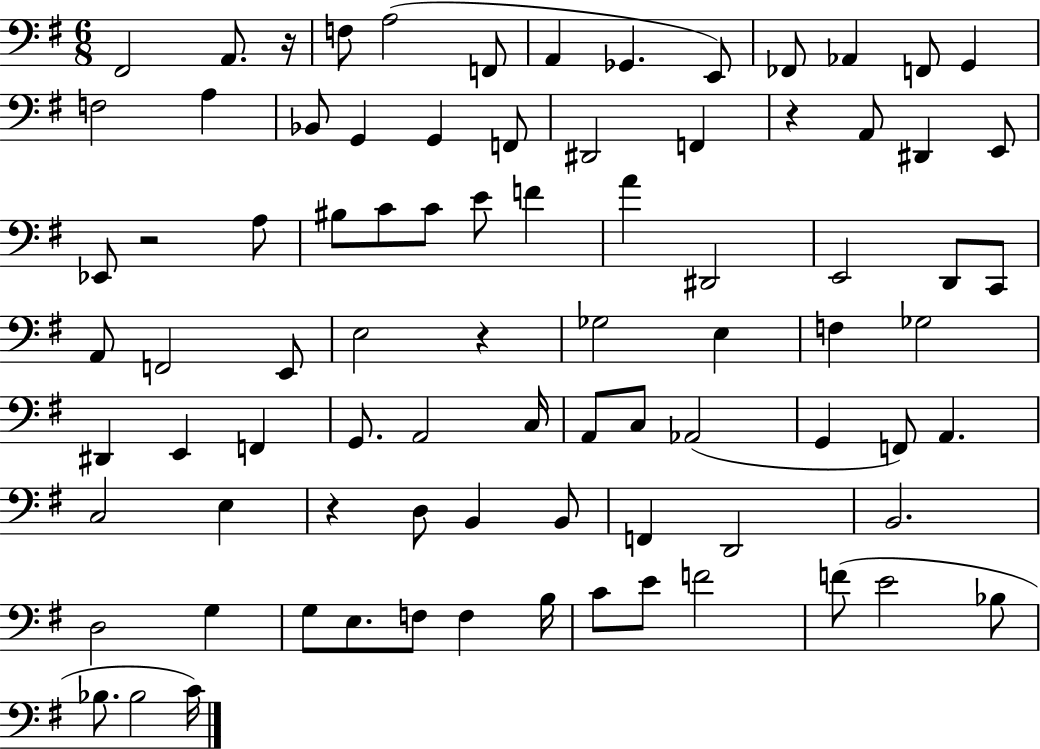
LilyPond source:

{
  \clef bass
  \numericTimeSignature
  \time 6/8
  \key g \major
  fis,2 a,8. r16 | f8 a2( f,8 | a,4 ges,4. e,8) | fes,8 aes,4 f,8 g,4 | \break f2 a4 | bes,8 g,4 g,4 f,8 | dis,2 f,4 | r4 a,8 dis,4 e,8 | \break ees,8 r2 a8 | bis8 c'8 c'8 e'8 f'4 | a'4 dis,2 | e,2 d,8 c,8 | \break a,8 f,2 e,8 | e2 r4 | ges2 e4 | f4 ges2 | \break dis,4 e,4 f,4 | g,8. a,2 c16 | a,8 c8 aes,2( | g,4 f,8) a,4. | \break c2 e4 | r4 d8 b,4 b,8 | f,4 d,2 | b,2. | \break d2 g4 | g8 e8. f8 f4 b16 | c'8 e'8 f'2 | f'8( e'2 bes8 | \break bes8. bes2 c'16) | \bar "|."
}